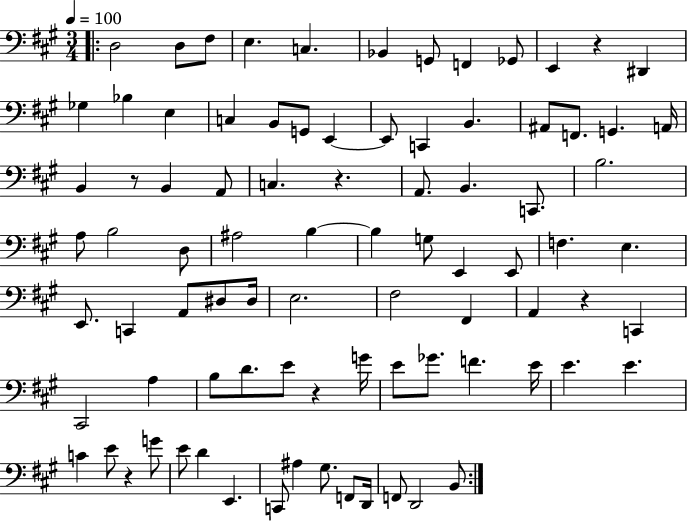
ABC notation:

X:1
T:
M:3/4
L:1/8
Q:1/4=100
K:A clef=bass
|: D,4 D, F, | E,3 =C,3 | _B,,2 =G,, =F,,2 _G,, | E,,2 z2 ^D,,2 |
_G,2 _B,2 E,2 | =C,2 B,, =G,, E,,2- | E,, =C,,2 B,,3 | ^A,, =F,,3/2 =G,,3 =A,,/2 |
B,,2 z B,,2 A,, | =C,3 z3 | A,,3/2 B,,3 =C,,3/2 | B,6 |
A, B,4 D, | ^A,4 B,2- | B,2 =G, E,,2 E,, | =F,3 E,3 |
E,,3/2 =C,,2 A,, ^D, ^D,/2 | E,6 | F,4 F,,2 | A,,2 z2 =C,,2 |
C,,4 A,2 | B, D3/2 E z2 =G/2 | E _G3/2 =F3 E/2 | E3 E3 |
=C2 E z2 =G | E D2 E,,3 | =C,, ^A,2 G,3/2 =F,, D,,/2 | =F,, D,,4 B,, :|